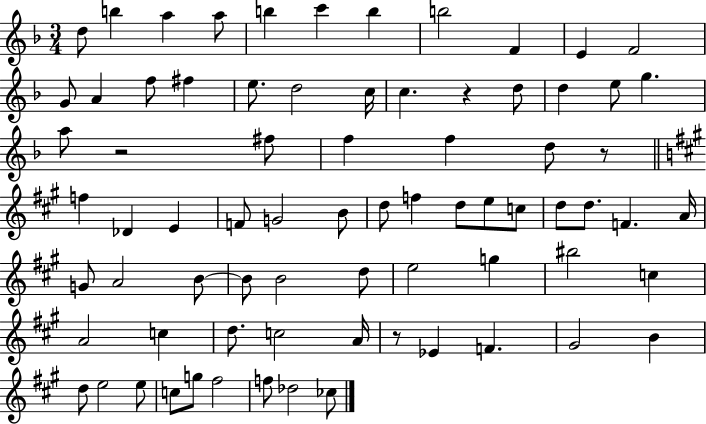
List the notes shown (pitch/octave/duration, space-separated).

D5/e B5/q A5/q A5/e B5/q C6/q B5/q B5/h F4/q E4/q F4/h G4/e A4/q F5/e F#5/q E5/e. D5/h C5/s C5/q. R/q D5/e D5/q E5/e G5/q. A5/e R/h F#5/e F5/q F5/q D5/e R/e F5/q Db4/q E4/q F4/e G4/h B4/e D5/e F5/q D5/e E5/e C5/e D5/e D5/e. F4/q. A4/s G4/e A4/h B4/e B4/e B4/h D5/e E5/h G5/q B#5/h C5/q A4/h C5/q D5/e. C5/h A4/s R/e Eb4/q F4/q. G#4/h B4/q D5/e E5/h E5/e C5/e G5/e F#5/h F5/e Db5/h Cb5/e